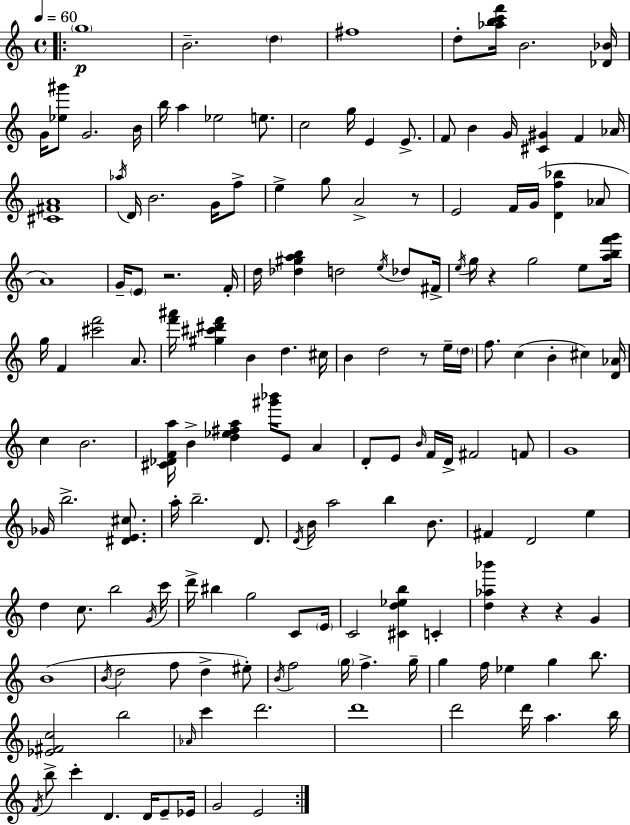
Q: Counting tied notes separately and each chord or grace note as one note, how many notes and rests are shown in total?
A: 159